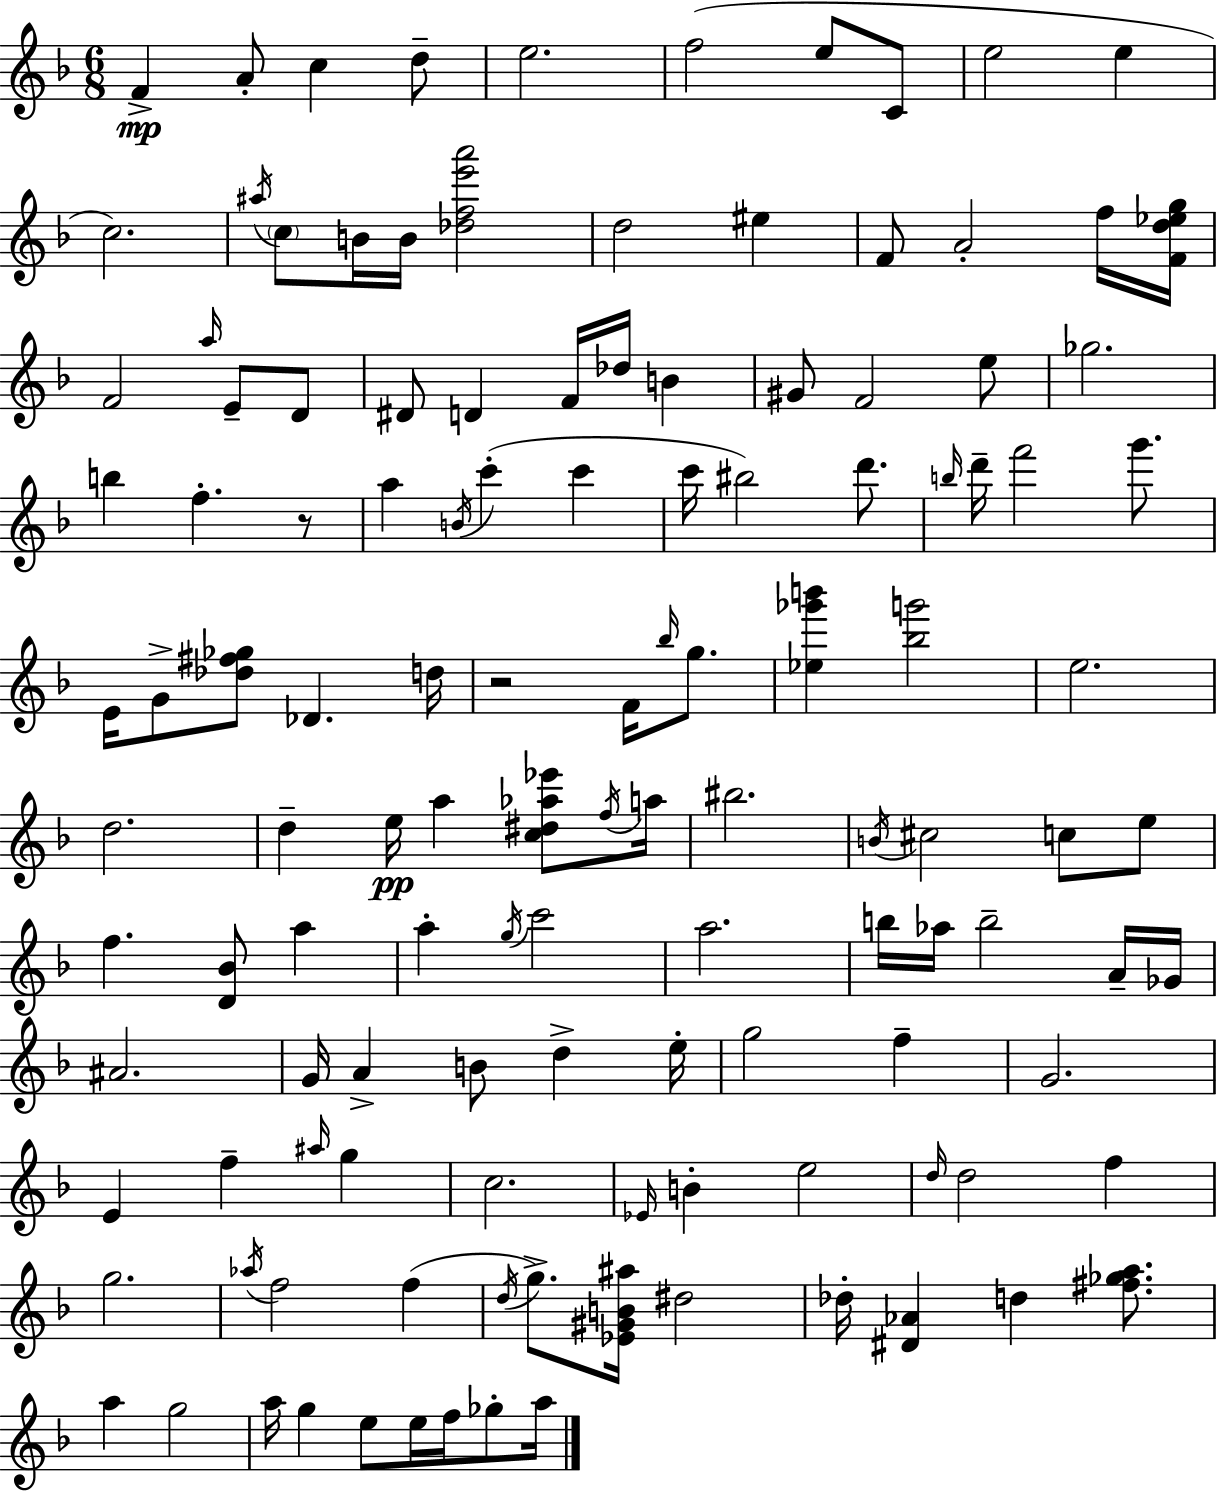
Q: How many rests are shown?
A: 2